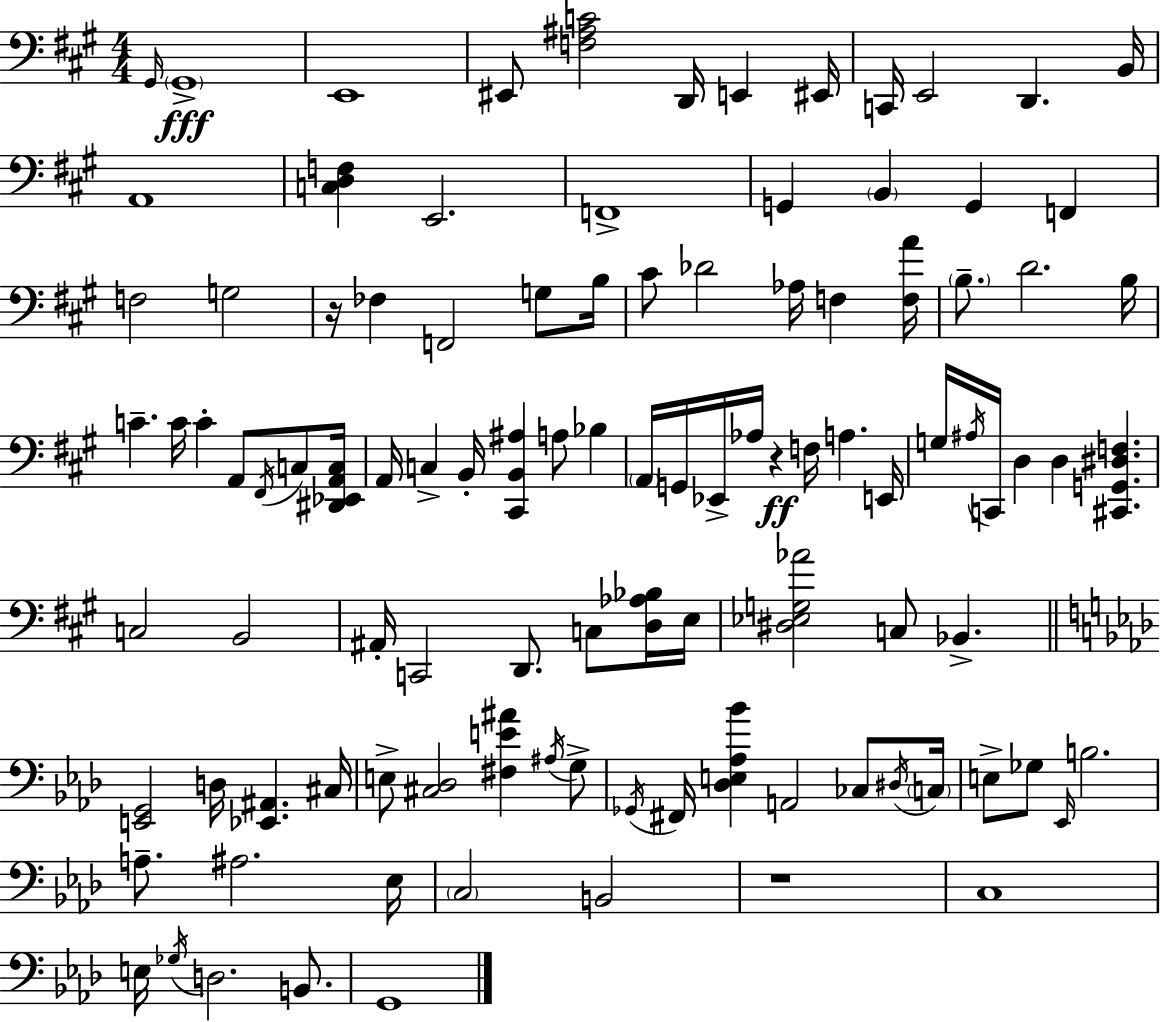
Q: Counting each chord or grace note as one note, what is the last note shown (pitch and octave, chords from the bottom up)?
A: G2